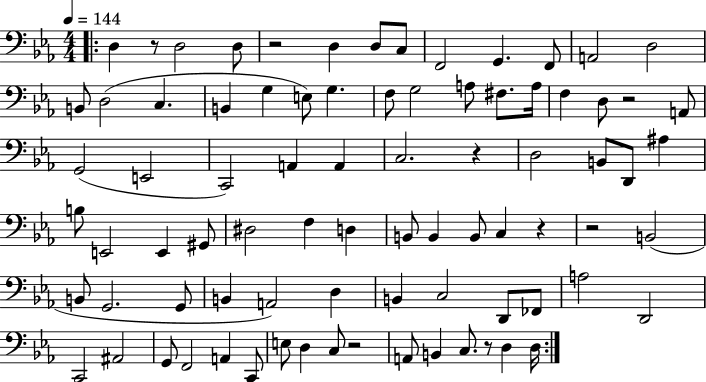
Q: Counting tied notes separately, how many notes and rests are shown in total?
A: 82